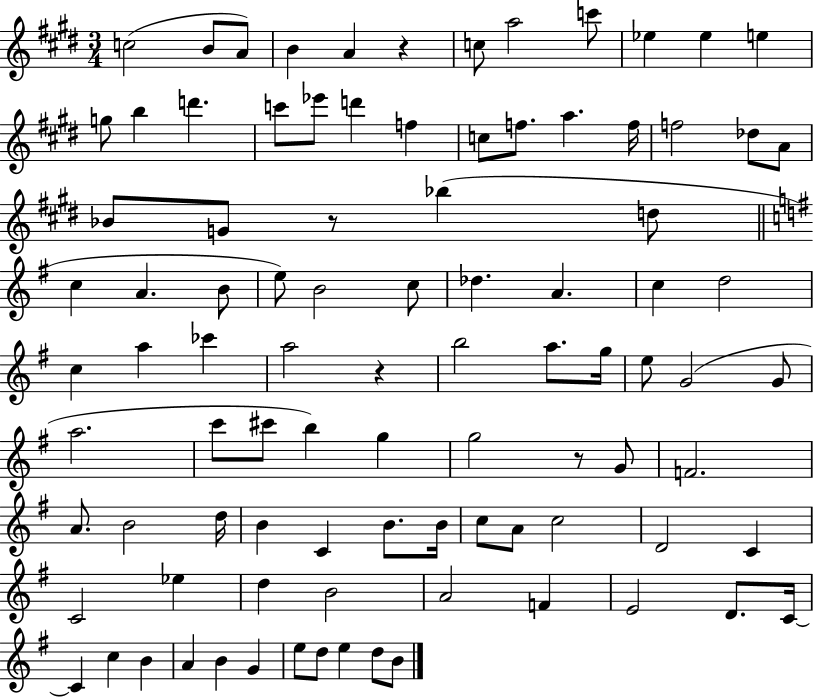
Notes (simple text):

C5/h B4/e A4/e B4/q A4/q R/q C5/e A5/h C6/e Eb5/q Eb5/q E5/q G5/e B5/q D6/q. C6/e Eb6/e D6/q F5/q C5/e F5/e. A5/q. F5/s F5/h Db5/e A4/e Bb4/e G4/e R/e Bb5/q D5/e C5/q A4/q. B4/e E5/e B4/h C5/e Db5/q. A4/q. C5/q D5/h C5/q A5/q Cb6/q A5/h R/q B5/h A5/e. G5/s E5/e G4/h G4/e A5/h. C6/e C#6/e B5/q G5/q G5/h R/e G4/e F4/h. A4/e. B4/h D5/s B4/q C4/q B4/e. B4/s C5/e A4/e C5/h D4/h C4/q C4/h Eb5/q D5/q B4/h A4/h F4/q E4/h D4/e. C4/s C4/q C5/q B4/q A4/q B4/q G4/q E5/e D5/e E5/q D5/e B4/e